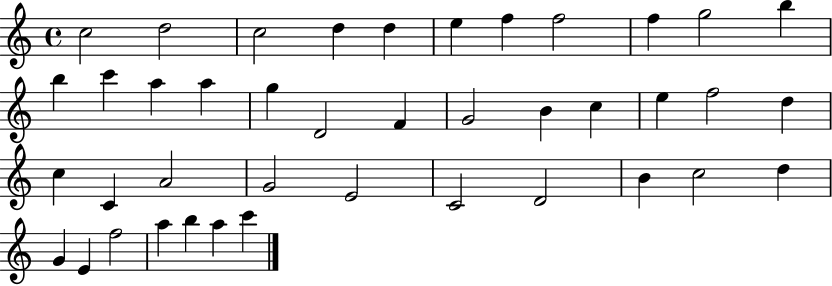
X:1
T:
M:C
L:1/8
K:C
c4 d4 | c4 d2 d2 | e2 f2 f4 | f2 g4 b2 |
b2 c'2 a2 a2 | g2 D4 F2 | G4 B2 c2 | e2 f4 d2 |
c2 C2 A4 | G4 E4 | C4 D4 | B2 c4 d2 |
G2 E2 f4 | a2 b2 a2 c'2 |]